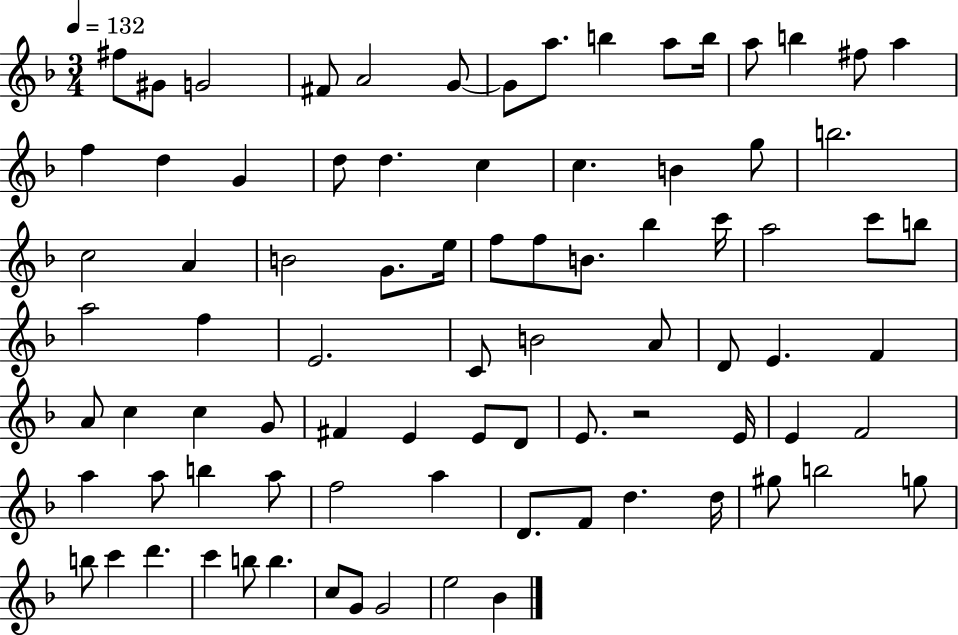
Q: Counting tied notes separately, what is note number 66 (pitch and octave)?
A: D4